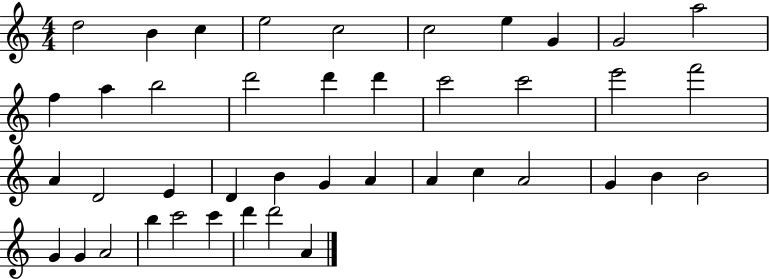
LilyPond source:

{
  \clef treble
  \numericTimeSignature
  \time 4/4
  \key c \major
  d''2 b'4 c''4 | e''2 c''2 | c''2 e''4 g'4 | g'2 a''2 | \break f''4 a''4 b''2 | d'''2 d'''4 d'''4 | c'''2 c'''2 | e'''2 f'''2 | \break a'4 d'2 e'4 | d'4 b'4 g'4 a'4 | a'4 c''4 a'2 | g'4 b'4 b'2 | \break g'4 g'4 a'2 | b''4 c'''2 c'''4 | d'''4 d'''2 a'4 | \bar "|."
}